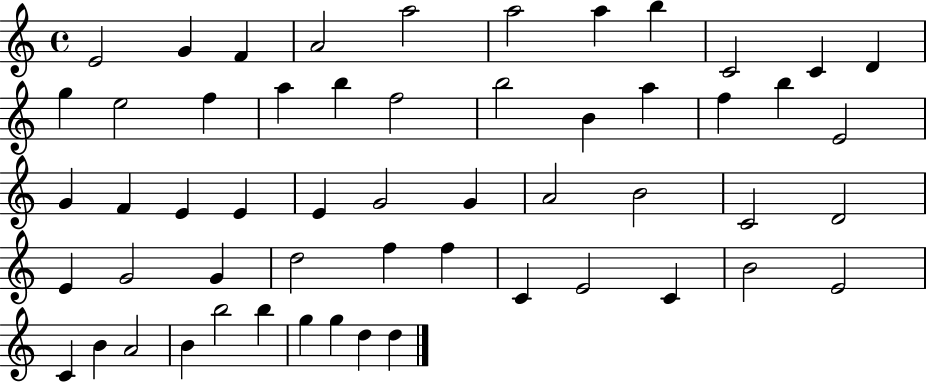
X:1
T:
M:C
L:1/8
K:C
E4 G2 F2 | A4 a4 | a4 a2 b2 | C4 C2 D2 |
g2 e4 f2 | a2 b2 f4 | b4 B2 a2 | f2 b2 E4 |
G2 F2 E2 E2 | E2 G4 G2 | A4 B4 | C4 D4 |
E2 G4 G2 | d4 f2 f2 | C2 E4 C2 | B4 E4 |
C2 B2 A4 | B2 b4 b2 | g2 g2 d2 d2 |]